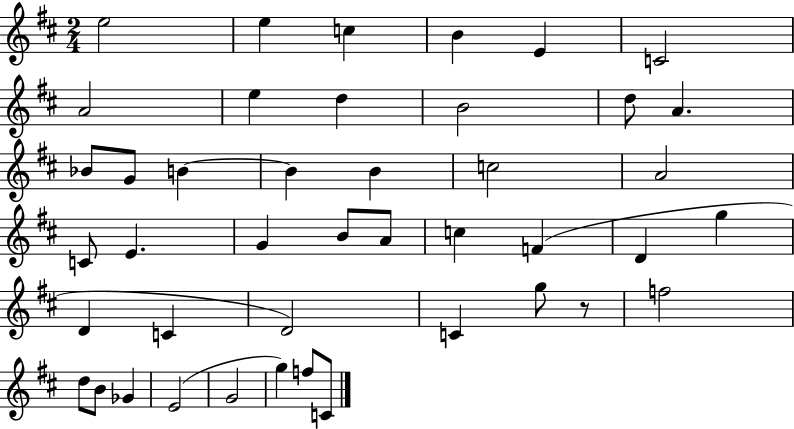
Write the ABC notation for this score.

X:1
T:
M:2/4
L:1/8
K:D
e4 | e2 =c2 | B2 E2 | =C4 |
A4 | e2 d2 | B4 | d A3 |
_B G =B2- | B2 B2 | =c4 | A4 |
=C E3 | G2 B A | =c2 (=F2 | D2 g2 |
D2 =C2 | D4) | =C2 g z | =f4 |
d B _G2 | (E4 | G4 | g2) =f =C |]